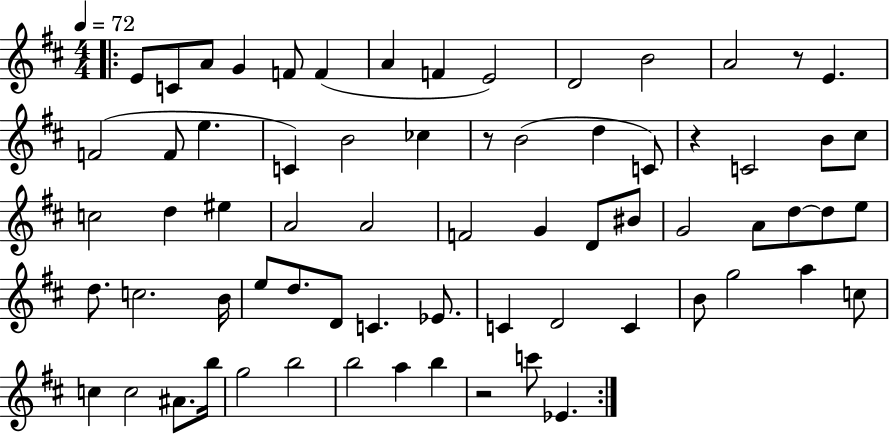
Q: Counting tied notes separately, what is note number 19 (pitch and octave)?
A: Cb5